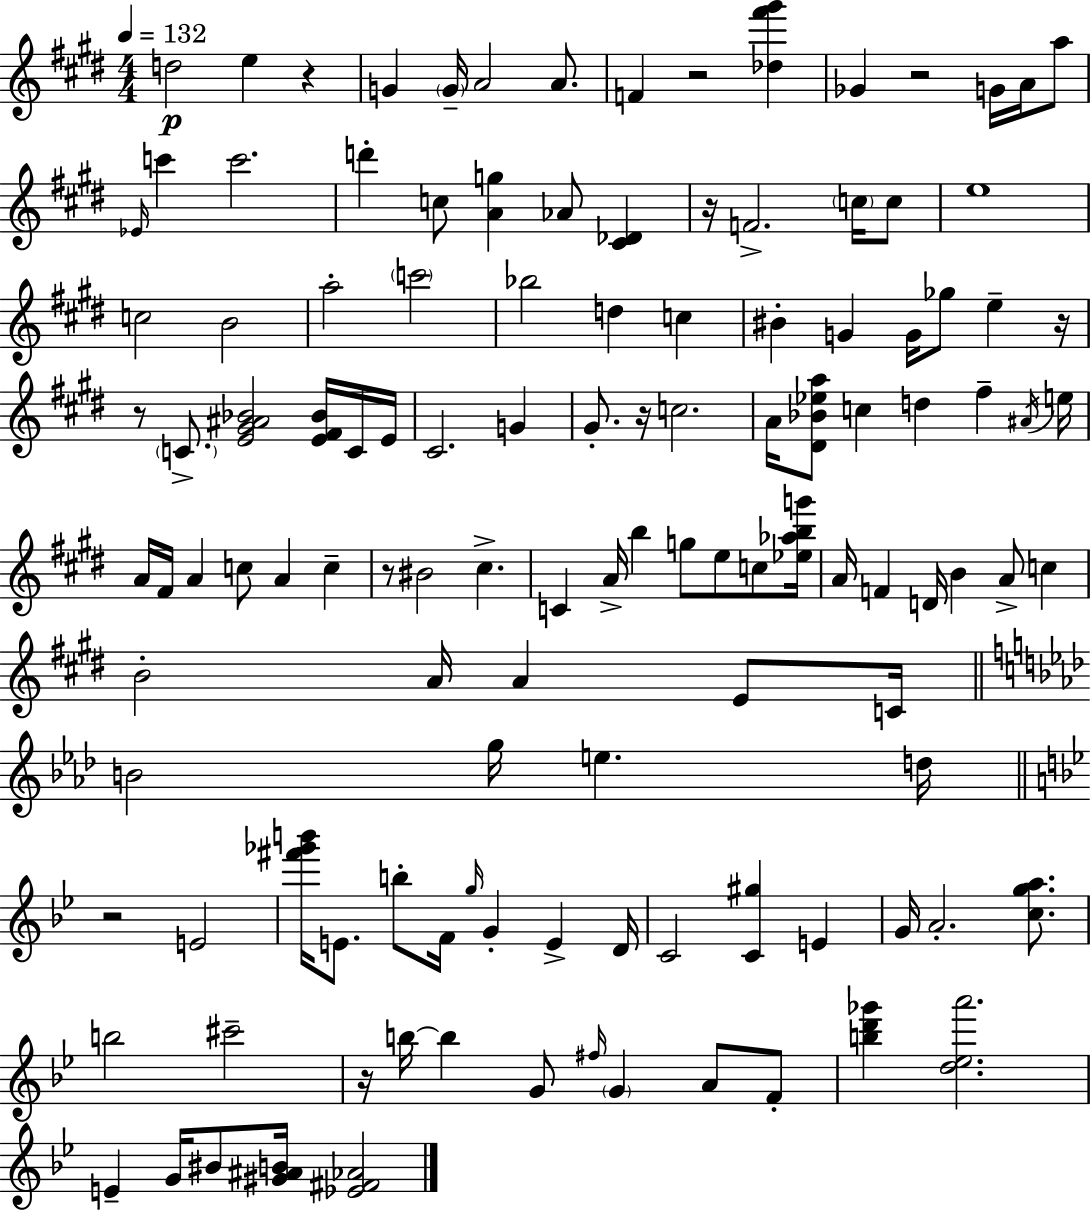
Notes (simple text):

D5/h E5/q R/q G4/q G4/s A4/h A4/e. F4/q R/h [Db5,F#6,G#6]/q Gb4/q R/h G4/s A4/s A5/e {Eb4/s} C6/q C6/h. D6/q C5/e [A4,G5]/q Ab4/e [C#4,Db4]/q R/s F4/h. C5/s C5/e E5/w C5/h B4/h A5/h C6/h Bb5/h D5/q C5/q B#4/q G4/q G4/s Gb5/e E5/q R/s R/e C4/e. [E4,G#4,A#4,Bb4]/h [E4,F#4,Bb4]/s C4/s E4/s C#4/h. G4/q G#4/e. R/s C5/h. A4/s [D#4,Bb4,Eb5,A5]/e C5/q D5/q F#5/q {A#4/s} E5/s A4/s F#4/s A4/q C5/e A4/q C5/q R/e B#4/h C#5/q. C4/q A4/s B5/q G5/e E5/e C5/e [Eb5,Ab5,B5,G6]/s A4/s F4/q D4/s B4/q A4/e C5/q B4/h A4/s A4/q E4/e C4/s B4/h G5/s E5/q. D5/s R/h E4/h [F#6,Gb6,B6]/s E4/e. B5/e F4/s {G5/s} G4/q E4/q D4/s C4/h [C4,G#5]/q E4/q G4/s A4/h. [C5,G5,A5]/e. B5/h C#6/h R/s B5/s B5/q G4/e {F#5/s} G4/q A4/e F4/e [B5,D6,Gb6]/q [D5,Eb5,A6]/h. E4/q G4/s B#4/e [G#4,A#4,B4]/s [Eb4,F#4,Ab4]/h